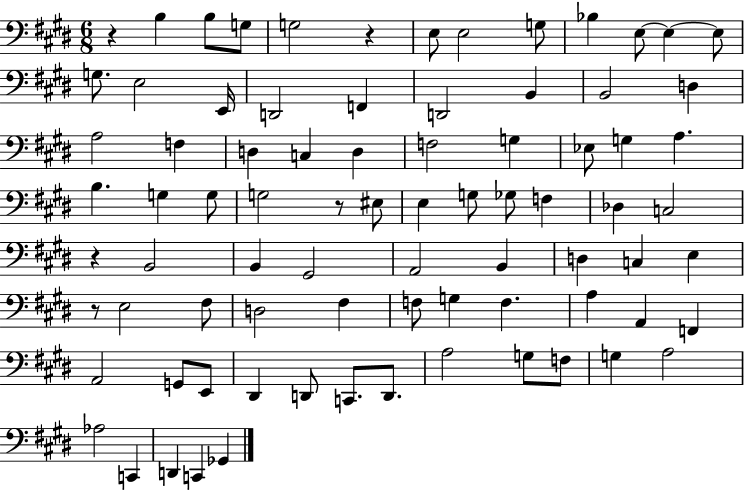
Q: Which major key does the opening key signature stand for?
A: E major